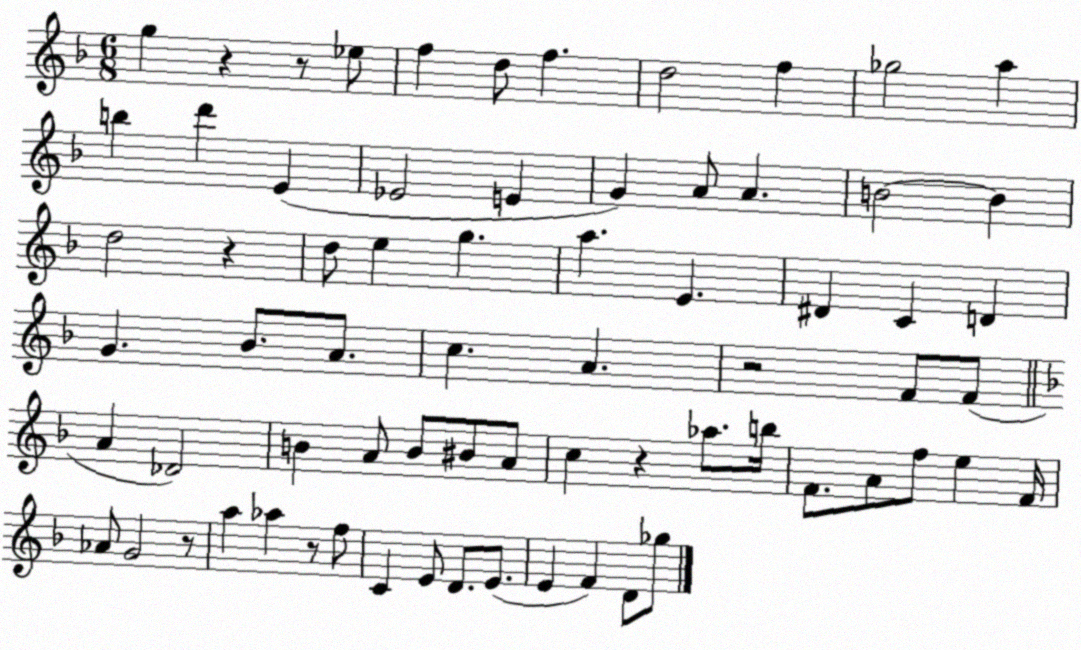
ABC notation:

X:1
T:
M:6/8
L:1/8
K:F
g2 z2 z _e | f2 d f3 | d4 f2 | _g4 a2 |
=b2 d'2 (E2 | _E4 =E2 | G2) A A3 | =B4- =B2 |
d4 z2 | d e2 g3 | a3 E3 | ^D2 C2 =D2 |
G3 B3/2 A3/2 | c3 A3 | z4 F (F ||
K:F
A2 _D4) | =B2 A =B ^B A | c2 z2 _a3/2 =b/2 | F3/2 A f e2 F/2 |
_A G4 z | a2 _a2 z f | C2 E D3/2 (E3/2 | E2 F2) D _g |]